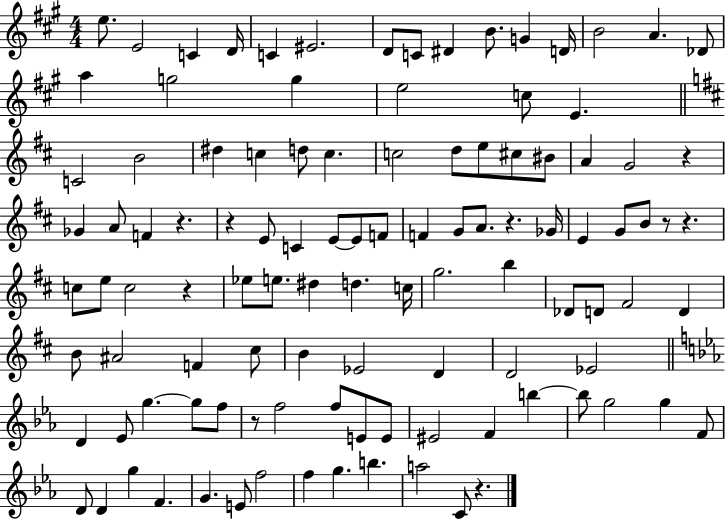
{
  \clef treble
  \numericTimeSignature
  \time 4/4
  \key a \major
  e''8. e'2 c'4 d'16 | c'4 eis'2. | d'8 c'8 dis'4 b'8. g'4 d'16 | b'2 a'4. des'8 | \break a''4 g''2 g''4 | e''2 c''8 e'4. | \bar "||" \break \key b \minor c'2 b'2 | dis''4 c''4 d''8 c''4. | c''2 d''8 e''8 cis''8 bis'8 | a'4 g'2 r4 | \break ges'4 a'8 f'4 r4. | r4 e'8 c'4 e'8~ e'8 f'8 | f'4 g'8 a'8. r4. ges'16 | e'4 g'8 b'8 r8 r4. | \break c''8 e''8 c''2 r4 | ees''8 e''8. dis''4 d''4. c''16 | g''2. b''4 | des'8 d'8 fis'2 d'4 | \break b'8 ais'2 f'4 cis''8 | b'4 ees'2 d'4 | d'2 ees'2 | \bar "||" \break \key ees \major d'4 ees'8 g''4.~ g''8 f''8 | r8 f''2 f''8 e'8 e'8 | eis'2 f'4 b''4~ | b''8 g''2 g''4 f'8 | \break d'8 d'4 g''4 f'4. | g'4. e'8 f''2 | f''4 g''4. b''4. | a''2 c'8 r4. | \break \bar "|."
}